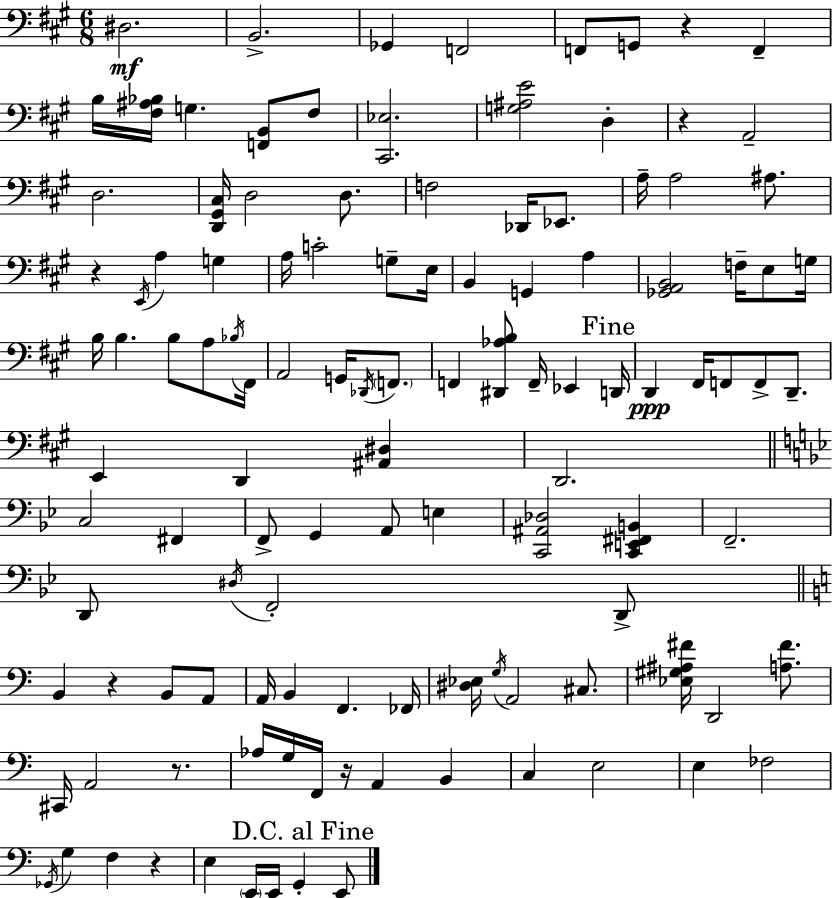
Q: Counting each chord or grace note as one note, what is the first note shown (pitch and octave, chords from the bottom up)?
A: D#3